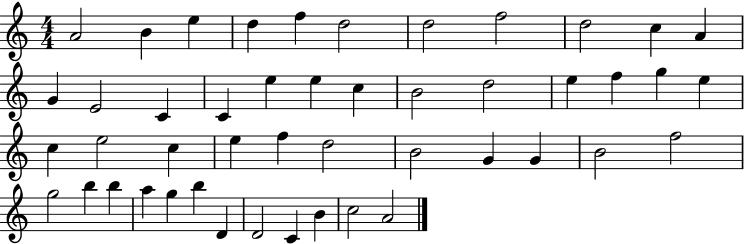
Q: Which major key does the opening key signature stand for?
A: C major